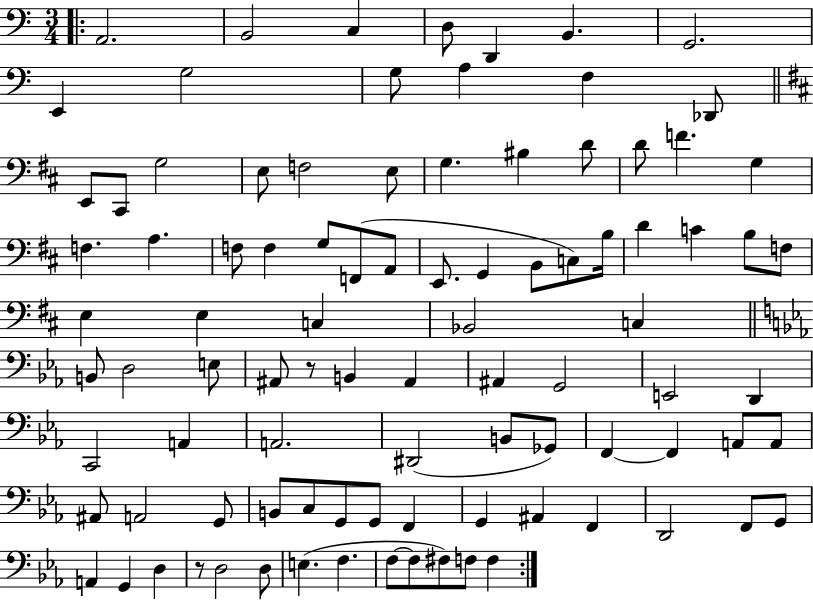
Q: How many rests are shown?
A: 2